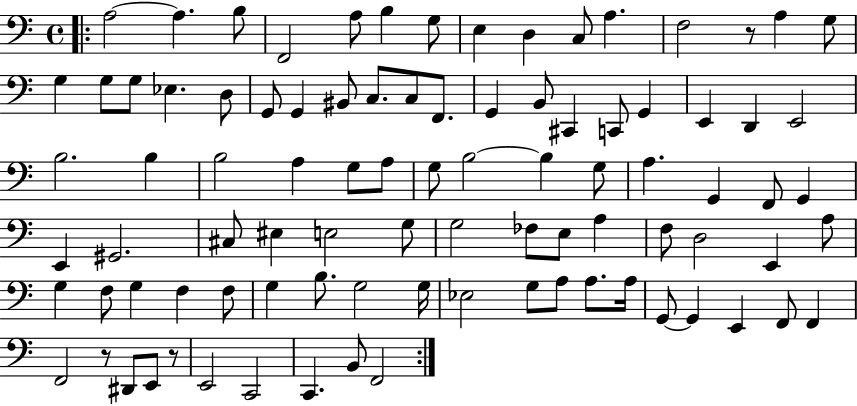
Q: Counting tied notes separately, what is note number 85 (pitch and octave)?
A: C2